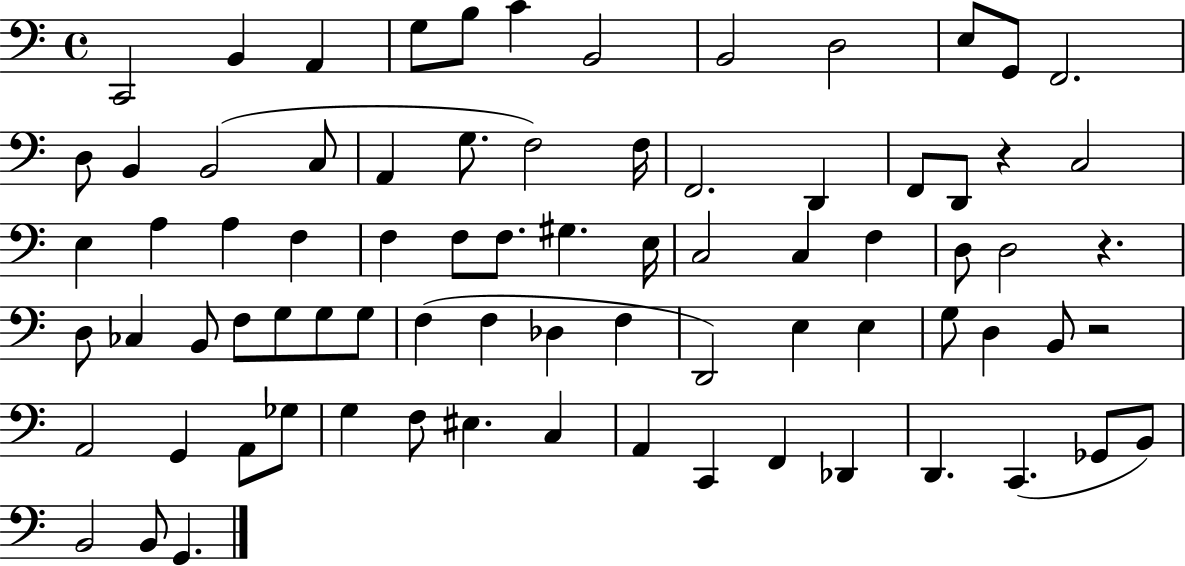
C2/h B2/q A2/q G3/e B3/e C4/q B2/h B2/h D3/h E3/e G2/e F2/h. D3/e B2/q B2/h C3/e A2/q G3/e. F3/h F3/s F2/h. D2/q F2/e D2/e R/q C3/h E3/q A3/q A3/q F3/q F3/q F3/e F3/e. G#3/q. E3/s C3/h C3/q F3/q D3/e D3/h R/q. D3/e Cb3/q B2/e F3/e G3/e G3/e G3/e F3/q F3/q Db3/q F3/q D2/h E3/q E3/q G3/e D3/q B2/e R/h A2/h G2/q A2/e Gb3/e G3/q F3/e E#3/q. C3/q A2/q C2/q F2/q Db2/q D2/q. C2/q. Gb2/e B2/e B2/h B2/e G2/q.